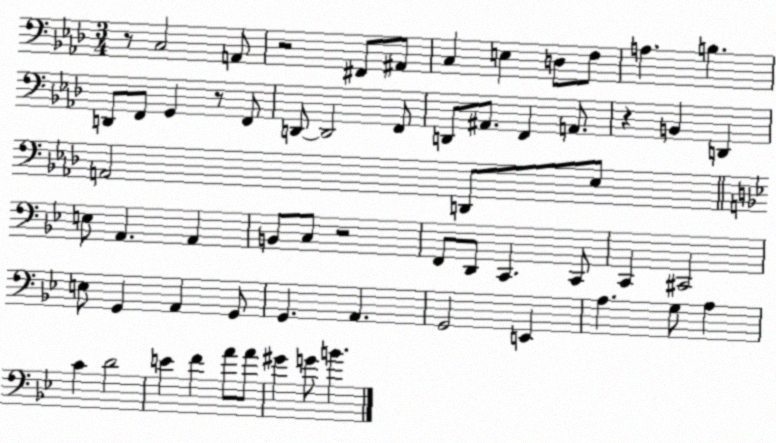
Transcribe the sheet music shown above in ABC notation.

X:1
T:
M:3/4
L:1/8
K:Ab clef=bass
z C,4 =A,, | z4 ^F,, ^A,, | C,2 =E,2 =D, F, | =A,3 =B,3 |
=D,, F,, G,,2 z F,, | =D,,- =D,,4 F,, | =D,, ^A,,3/2 F,,2 =A,,3/2 | z2 =B,,2 =D,,2 |
=A,,4 =D,, E, ||
K:Bb clef=bass
=E, A,,3 A,,2 | =B,, C, z4 | F,, D,, C,,3 C,, | C,,2 ^C,,4 |
=E, G,,2 A,,2 G,, | G,,3 A,,3 | G,,4 =E,,2 | A,3 G, A,2 |
C2 D4 | =E2 F2 A A | ^G2 =G =B3 |]